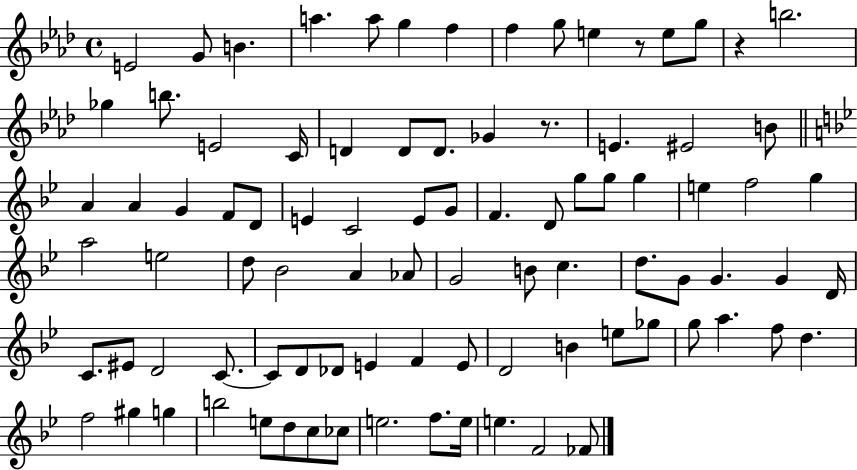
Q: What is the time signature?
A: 4/4